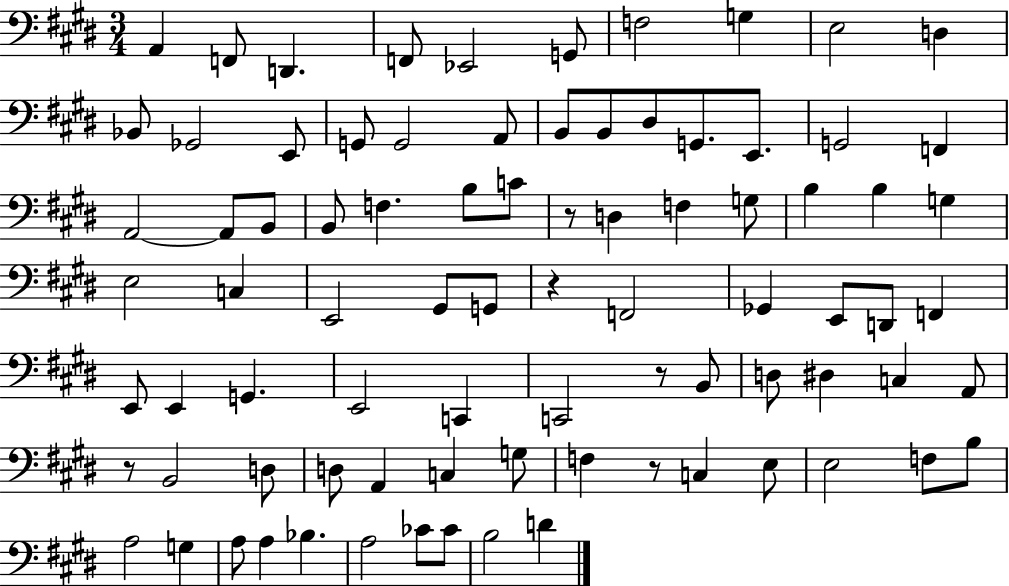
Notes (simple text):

A2/q F2/e D2/q. F2/e Eb2/h G2/e F3/h G3/q E3/h D3/q Bb2/e Gb2/h E2/e G2/e G2/h A2/e B2/e B2/e D#3/e G2/e. E2/e. G2/h F2/q A2/h A2/e B2/e B2/e F3/q. B3/e C4/e R/e D3/q F3/q G3/e B3/q B3/q G3/q E3/h C3/q E2/h G#2/e G2/e R/q F2/h Gb2/q E2/e D2/e F2/q E2/e E2/q G2/q. E2/h C2/q C2/h R/e B2/e D3/e D#3/q C3/q A2/e R/e B2/h D3/e D3/e A2/q C3/q G3/e F3/q R/e C3/q E3/e E3/h F3/e B3/e A3/h G3/q A3/e A3/q Bb3/q. A3/h Cb4/e Cb4/e B3/h D4/q